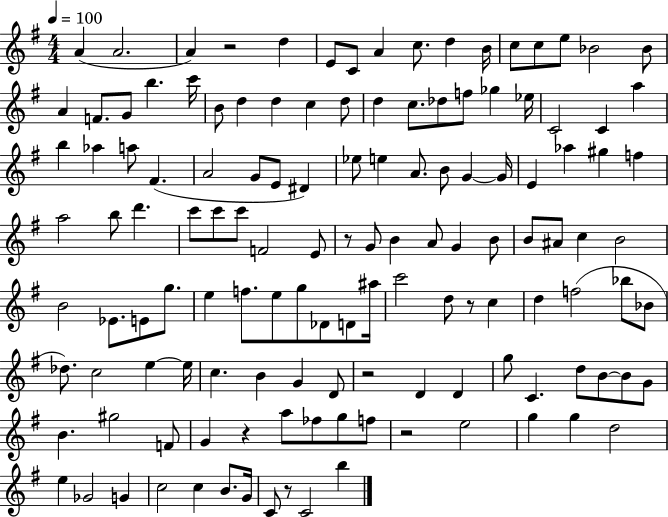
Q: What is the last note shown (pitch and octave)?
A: B5